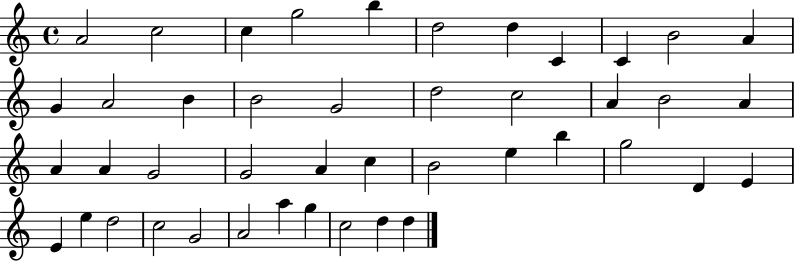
{
  \clef treble
  \time 4/4
  \defaultTimeSignature
  \key c \major
  a'2 c''2 | c''4 g''2 b''4 | d''2 d''4 c'4 | c'4 b'2 a'4 | \break g'4 a'2 b'4 | b'2 g'2 | d''2 c''2 | a'4 b'2 a'4 | \break a'4 a'4 g'2 | g'2 a'4 c''4 | b'2 e''4 b''4 | g''2 d'4 e'4 | \break e'4 e''4 d''2 | c''2 g'2 | a'2 a''4 g''4 | c''2 d''4 d''4 | \break \bar "|."
}